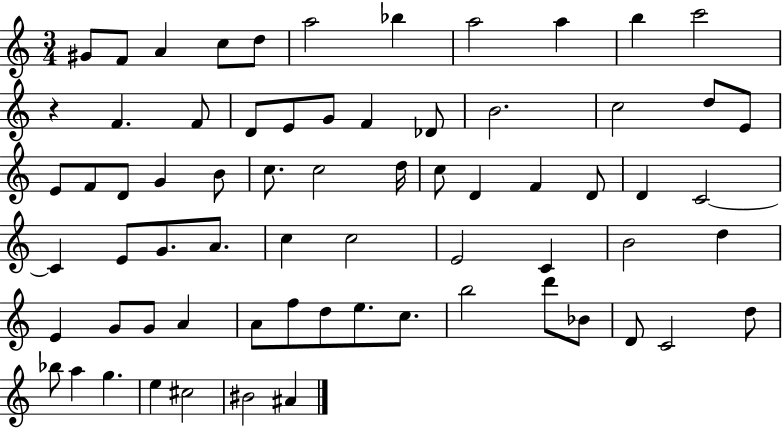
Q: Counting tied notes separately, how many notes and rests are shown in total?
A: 69